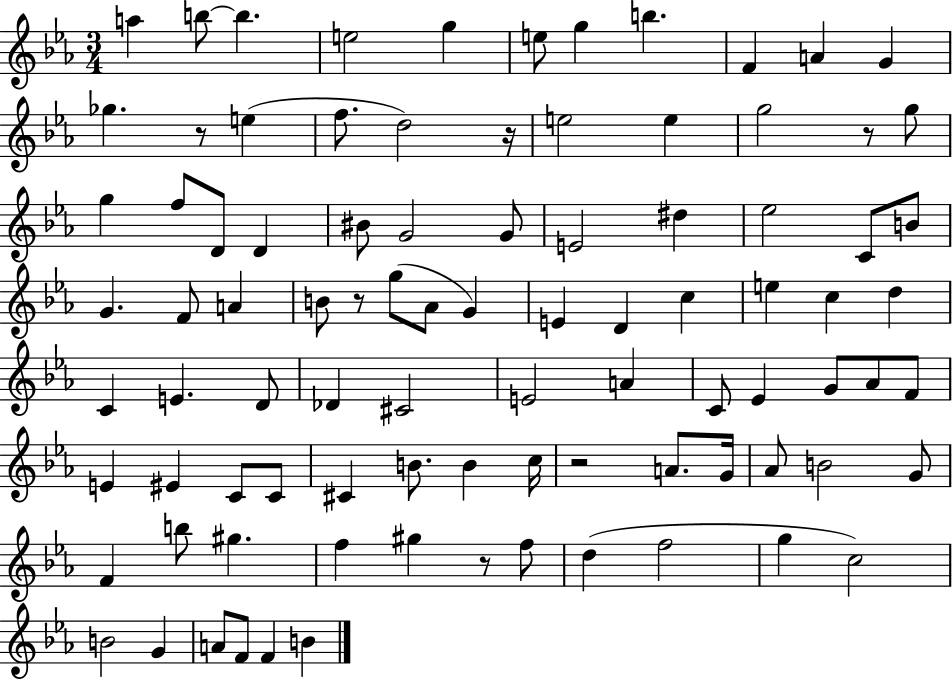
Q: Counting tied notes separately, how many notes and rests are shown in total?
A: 91